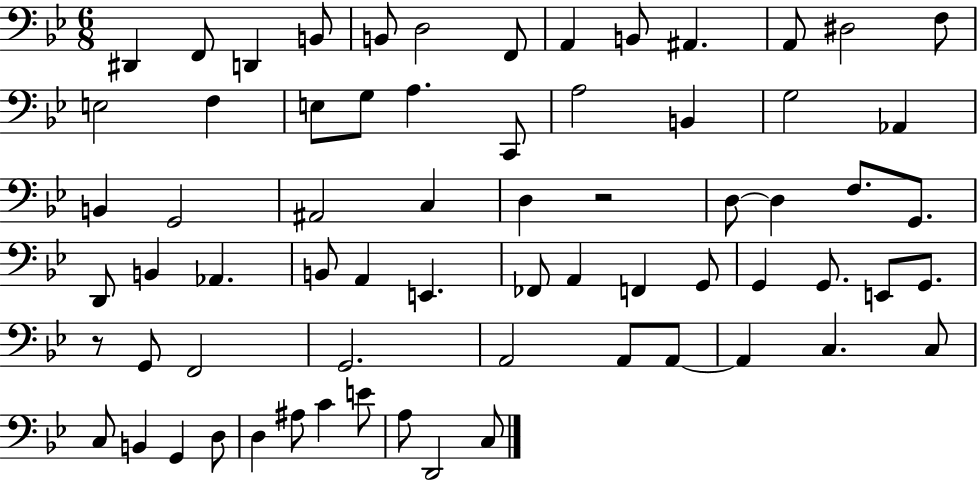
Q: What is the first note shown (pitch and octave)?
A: D#2